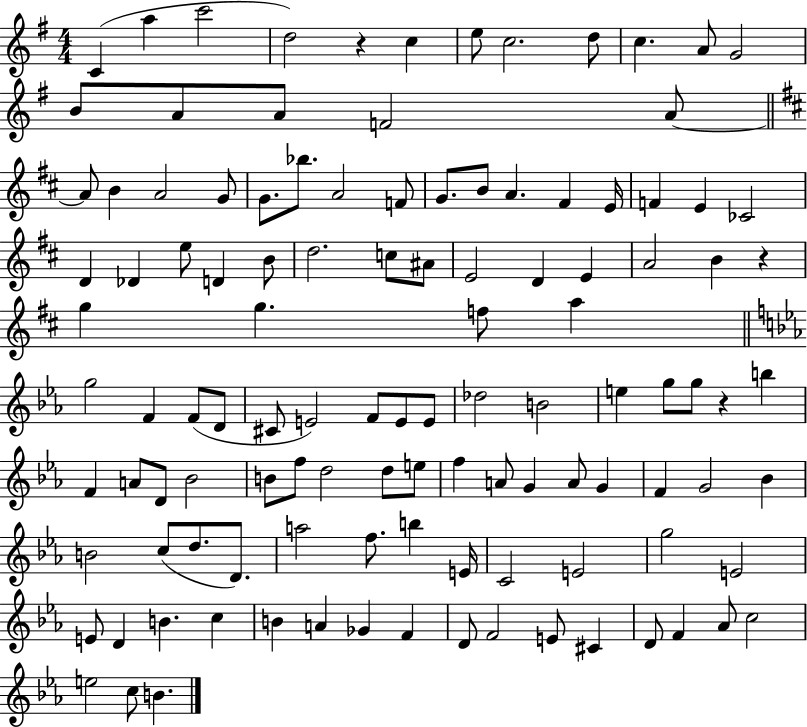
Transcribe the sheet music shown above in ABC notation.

X:1
T:
M:4/4
L:1/8
K:G
(C2 a2 c'4 | d4) z2 c2 | e c6 d | c3 A G4 |
B A A =F4 A- ||
K:D
A B2 A4 G | G3/2 _b3/2 A4 =F | G3/2 B A3 F2 E/2 | =F2 E2 _C4 |
D2 _D2 e =D2 B | d6 =c ^A | E4 D2 E2 | A4 B2 z2 |
g2 g3 =f a2 ||
K:Cm
g4 F2 (F D | ^C =E4) F =E =E | _d4 =B4 | =e2 g g z2 =b2 |
F2 =A D B4 | =B f d4 d =e | f2 =A G2 =A G2 | F2 G4 B2 |
=B4 (c d3/2 D3/2) | =a4 f3/2 =b2 =E/2 | C4 =E4 | g4 =E4 |
=E D2 =B3 c2 | =B2 =A2 _G2 F2 | D F4 =E ^C2 | D F2 A c4 |
=e4 c =B3 |]